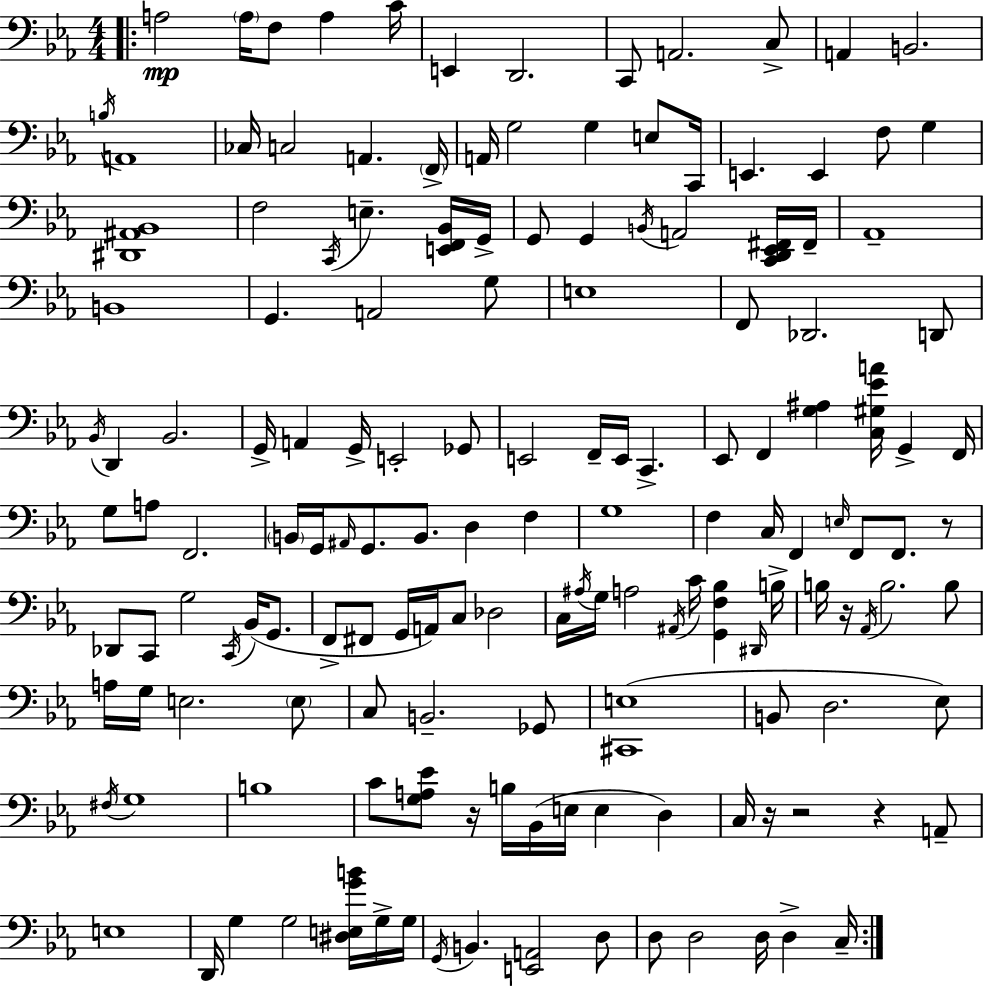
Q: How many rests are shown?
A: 6